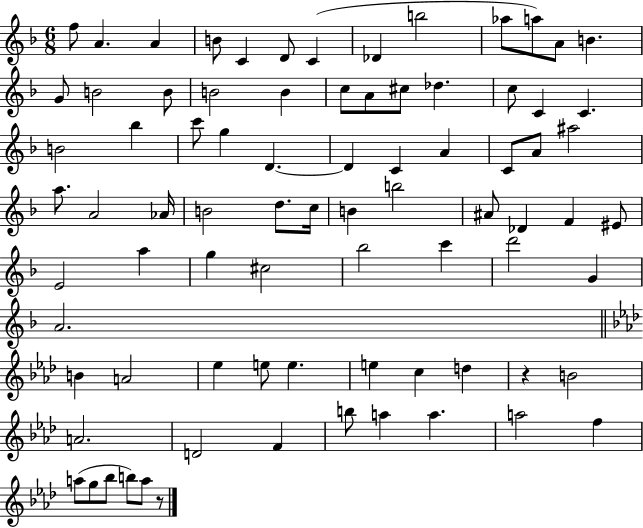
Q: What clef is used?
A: treble